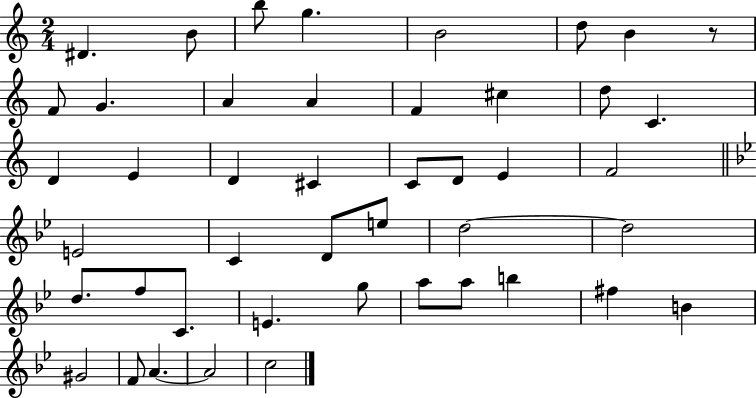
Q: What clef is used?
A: treble